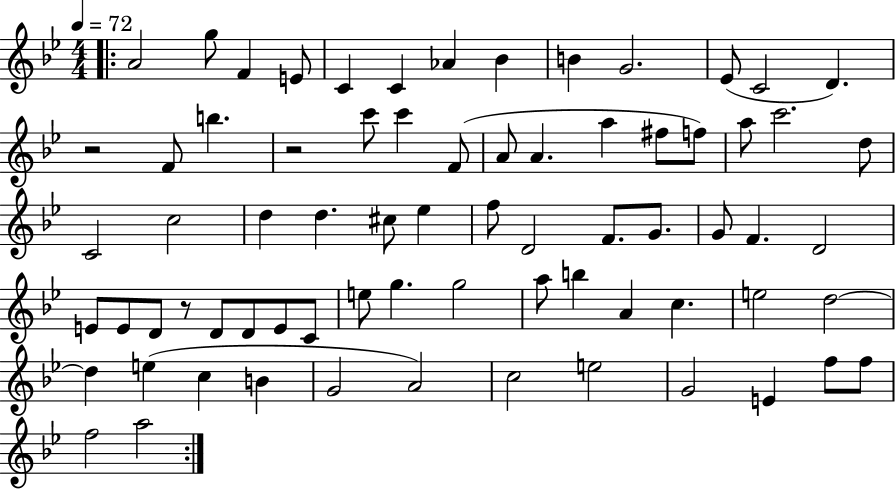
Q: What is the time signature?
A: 4/4